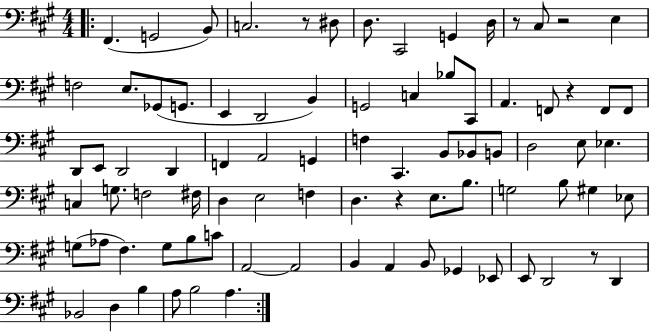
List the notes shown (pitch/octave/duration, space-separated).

F#2/q. G2/h B2/e C3/h. R/e D#3/e D3/e. C#2/h G2/q D3/s R/e C#3/e R/h E3/q F3/h E3/e. Gb2/e G2/e. E2/q D2/h B2/q G2/h C3/q Bb3/e C#2/e A2/q. F2/e R/q F2/e F2/e D2/e E2/e D2/h D2/q F2/q A2/h G2/q F3/q C#2/q. B2/e Bb2/e B2/e D3/h E3/e Eb3/q. C3/q G3/e. F3/h F#3/s D3/q E3/h F3/q D3/q. R/q E3/e. B3/e. G3/h B3/e G#3/q Eb3/e G3/e Ab3/e F#3/q. G3/e B3/e C4/e A2/h A2/h B2/q A2/q B2/e Gb2/q Eb2/e E2/e D2/h R/e D2/q Bb2/h D3/q B3/q A3/e B3/h A3/q.